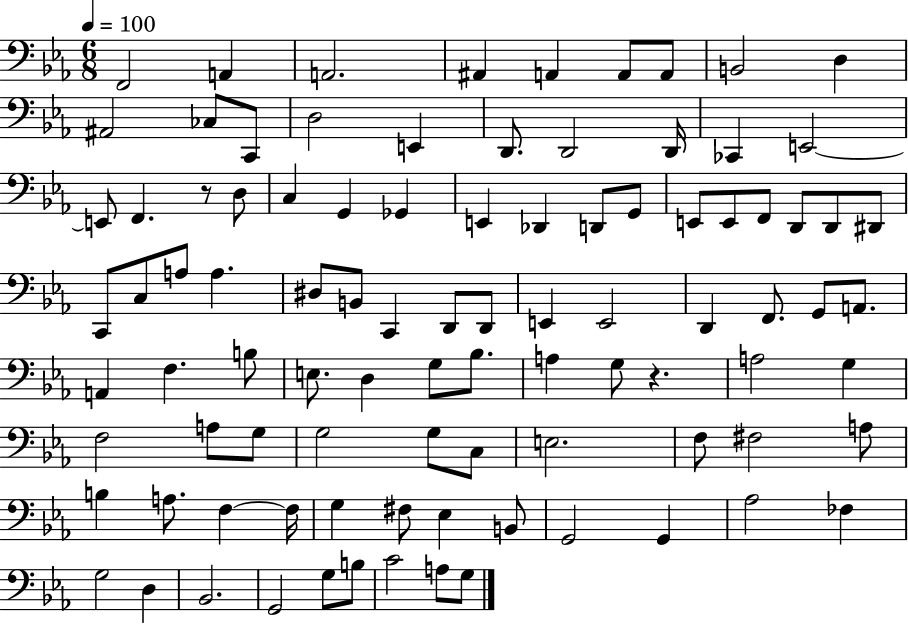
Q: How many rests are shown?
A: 2